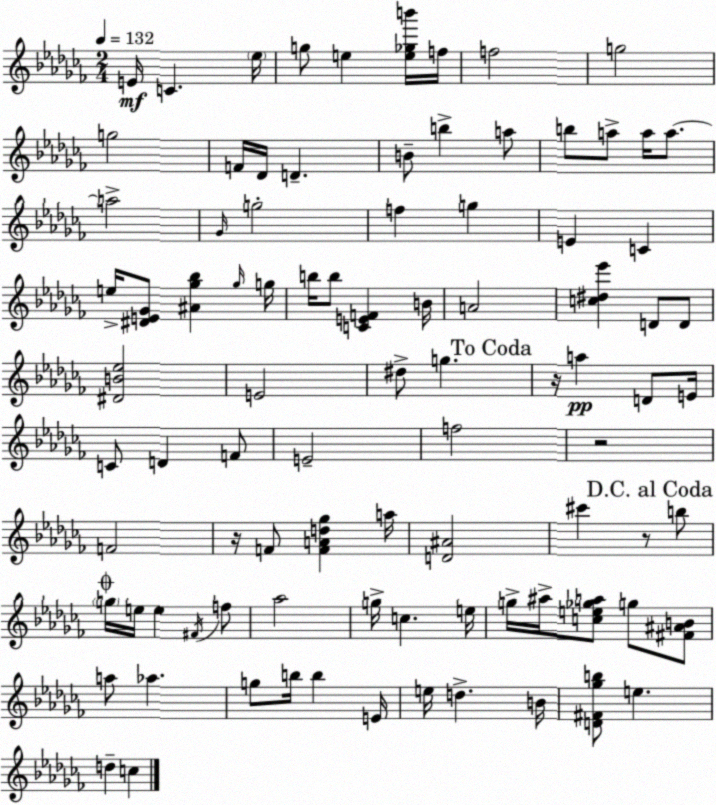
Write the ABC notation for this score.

X:1
T:
M:2/4
L:1/8
Q:1/4=132
K:Abm
!mf!=E/2 =C3 _e/2 | =g =e2 [=e_g=b']/2 =f/2 | =f4 | =g4 |
=g4 | =F/2 D/2 !tenuto!=D3 | !tenuto!=B !accent!=b2 =a | =b !accent!=a =a/2 =a3/2- |
!accent!=a4 | {G/2} .=g4 | =f2 =g2 | =E2 =C2 |
!accent!=e/2 [^D=EG] [^Agb]2 {g/2} =g/2 | =b/2 =b [=C=E=F]2 =B/2 | =A4 | [=c^de']2 =D =D |
[^D=Be]4 | =E4 | !accent!^d =g3 "^To Coda"| z/2 !pp!=a2 =D =E/2 |
=C =D2 =F | !tenuto!=E4 | =f4 | z4 |
=F4 | z/2 =F [=F=A=dg]2 =a/2 | [=D^A]4 | ^c'2 z =b "^D.C. al Coda"|
!coda!=g/2 =e/2 =e2 {/^F/2} =f | a4 | !accent!=g/2 =c3 =e/2 | !accent!=g/2 !accent!^a/2 [=c=e_g=a] =g [^F^A=B] |
=a _a3 | =g =b/2 =b2 =E/2 | =e/2 !accent!=d3 =B/2 | [=D^Fg=b] =e3 |
!tenuto!=d2 =c2 |]